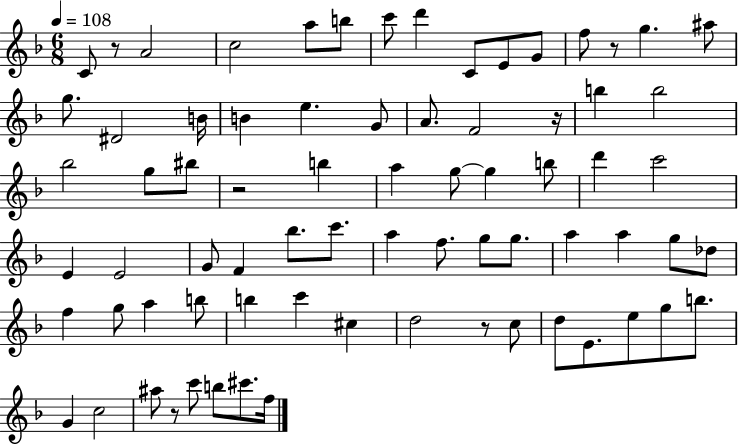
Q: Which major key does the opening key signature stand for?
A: F major